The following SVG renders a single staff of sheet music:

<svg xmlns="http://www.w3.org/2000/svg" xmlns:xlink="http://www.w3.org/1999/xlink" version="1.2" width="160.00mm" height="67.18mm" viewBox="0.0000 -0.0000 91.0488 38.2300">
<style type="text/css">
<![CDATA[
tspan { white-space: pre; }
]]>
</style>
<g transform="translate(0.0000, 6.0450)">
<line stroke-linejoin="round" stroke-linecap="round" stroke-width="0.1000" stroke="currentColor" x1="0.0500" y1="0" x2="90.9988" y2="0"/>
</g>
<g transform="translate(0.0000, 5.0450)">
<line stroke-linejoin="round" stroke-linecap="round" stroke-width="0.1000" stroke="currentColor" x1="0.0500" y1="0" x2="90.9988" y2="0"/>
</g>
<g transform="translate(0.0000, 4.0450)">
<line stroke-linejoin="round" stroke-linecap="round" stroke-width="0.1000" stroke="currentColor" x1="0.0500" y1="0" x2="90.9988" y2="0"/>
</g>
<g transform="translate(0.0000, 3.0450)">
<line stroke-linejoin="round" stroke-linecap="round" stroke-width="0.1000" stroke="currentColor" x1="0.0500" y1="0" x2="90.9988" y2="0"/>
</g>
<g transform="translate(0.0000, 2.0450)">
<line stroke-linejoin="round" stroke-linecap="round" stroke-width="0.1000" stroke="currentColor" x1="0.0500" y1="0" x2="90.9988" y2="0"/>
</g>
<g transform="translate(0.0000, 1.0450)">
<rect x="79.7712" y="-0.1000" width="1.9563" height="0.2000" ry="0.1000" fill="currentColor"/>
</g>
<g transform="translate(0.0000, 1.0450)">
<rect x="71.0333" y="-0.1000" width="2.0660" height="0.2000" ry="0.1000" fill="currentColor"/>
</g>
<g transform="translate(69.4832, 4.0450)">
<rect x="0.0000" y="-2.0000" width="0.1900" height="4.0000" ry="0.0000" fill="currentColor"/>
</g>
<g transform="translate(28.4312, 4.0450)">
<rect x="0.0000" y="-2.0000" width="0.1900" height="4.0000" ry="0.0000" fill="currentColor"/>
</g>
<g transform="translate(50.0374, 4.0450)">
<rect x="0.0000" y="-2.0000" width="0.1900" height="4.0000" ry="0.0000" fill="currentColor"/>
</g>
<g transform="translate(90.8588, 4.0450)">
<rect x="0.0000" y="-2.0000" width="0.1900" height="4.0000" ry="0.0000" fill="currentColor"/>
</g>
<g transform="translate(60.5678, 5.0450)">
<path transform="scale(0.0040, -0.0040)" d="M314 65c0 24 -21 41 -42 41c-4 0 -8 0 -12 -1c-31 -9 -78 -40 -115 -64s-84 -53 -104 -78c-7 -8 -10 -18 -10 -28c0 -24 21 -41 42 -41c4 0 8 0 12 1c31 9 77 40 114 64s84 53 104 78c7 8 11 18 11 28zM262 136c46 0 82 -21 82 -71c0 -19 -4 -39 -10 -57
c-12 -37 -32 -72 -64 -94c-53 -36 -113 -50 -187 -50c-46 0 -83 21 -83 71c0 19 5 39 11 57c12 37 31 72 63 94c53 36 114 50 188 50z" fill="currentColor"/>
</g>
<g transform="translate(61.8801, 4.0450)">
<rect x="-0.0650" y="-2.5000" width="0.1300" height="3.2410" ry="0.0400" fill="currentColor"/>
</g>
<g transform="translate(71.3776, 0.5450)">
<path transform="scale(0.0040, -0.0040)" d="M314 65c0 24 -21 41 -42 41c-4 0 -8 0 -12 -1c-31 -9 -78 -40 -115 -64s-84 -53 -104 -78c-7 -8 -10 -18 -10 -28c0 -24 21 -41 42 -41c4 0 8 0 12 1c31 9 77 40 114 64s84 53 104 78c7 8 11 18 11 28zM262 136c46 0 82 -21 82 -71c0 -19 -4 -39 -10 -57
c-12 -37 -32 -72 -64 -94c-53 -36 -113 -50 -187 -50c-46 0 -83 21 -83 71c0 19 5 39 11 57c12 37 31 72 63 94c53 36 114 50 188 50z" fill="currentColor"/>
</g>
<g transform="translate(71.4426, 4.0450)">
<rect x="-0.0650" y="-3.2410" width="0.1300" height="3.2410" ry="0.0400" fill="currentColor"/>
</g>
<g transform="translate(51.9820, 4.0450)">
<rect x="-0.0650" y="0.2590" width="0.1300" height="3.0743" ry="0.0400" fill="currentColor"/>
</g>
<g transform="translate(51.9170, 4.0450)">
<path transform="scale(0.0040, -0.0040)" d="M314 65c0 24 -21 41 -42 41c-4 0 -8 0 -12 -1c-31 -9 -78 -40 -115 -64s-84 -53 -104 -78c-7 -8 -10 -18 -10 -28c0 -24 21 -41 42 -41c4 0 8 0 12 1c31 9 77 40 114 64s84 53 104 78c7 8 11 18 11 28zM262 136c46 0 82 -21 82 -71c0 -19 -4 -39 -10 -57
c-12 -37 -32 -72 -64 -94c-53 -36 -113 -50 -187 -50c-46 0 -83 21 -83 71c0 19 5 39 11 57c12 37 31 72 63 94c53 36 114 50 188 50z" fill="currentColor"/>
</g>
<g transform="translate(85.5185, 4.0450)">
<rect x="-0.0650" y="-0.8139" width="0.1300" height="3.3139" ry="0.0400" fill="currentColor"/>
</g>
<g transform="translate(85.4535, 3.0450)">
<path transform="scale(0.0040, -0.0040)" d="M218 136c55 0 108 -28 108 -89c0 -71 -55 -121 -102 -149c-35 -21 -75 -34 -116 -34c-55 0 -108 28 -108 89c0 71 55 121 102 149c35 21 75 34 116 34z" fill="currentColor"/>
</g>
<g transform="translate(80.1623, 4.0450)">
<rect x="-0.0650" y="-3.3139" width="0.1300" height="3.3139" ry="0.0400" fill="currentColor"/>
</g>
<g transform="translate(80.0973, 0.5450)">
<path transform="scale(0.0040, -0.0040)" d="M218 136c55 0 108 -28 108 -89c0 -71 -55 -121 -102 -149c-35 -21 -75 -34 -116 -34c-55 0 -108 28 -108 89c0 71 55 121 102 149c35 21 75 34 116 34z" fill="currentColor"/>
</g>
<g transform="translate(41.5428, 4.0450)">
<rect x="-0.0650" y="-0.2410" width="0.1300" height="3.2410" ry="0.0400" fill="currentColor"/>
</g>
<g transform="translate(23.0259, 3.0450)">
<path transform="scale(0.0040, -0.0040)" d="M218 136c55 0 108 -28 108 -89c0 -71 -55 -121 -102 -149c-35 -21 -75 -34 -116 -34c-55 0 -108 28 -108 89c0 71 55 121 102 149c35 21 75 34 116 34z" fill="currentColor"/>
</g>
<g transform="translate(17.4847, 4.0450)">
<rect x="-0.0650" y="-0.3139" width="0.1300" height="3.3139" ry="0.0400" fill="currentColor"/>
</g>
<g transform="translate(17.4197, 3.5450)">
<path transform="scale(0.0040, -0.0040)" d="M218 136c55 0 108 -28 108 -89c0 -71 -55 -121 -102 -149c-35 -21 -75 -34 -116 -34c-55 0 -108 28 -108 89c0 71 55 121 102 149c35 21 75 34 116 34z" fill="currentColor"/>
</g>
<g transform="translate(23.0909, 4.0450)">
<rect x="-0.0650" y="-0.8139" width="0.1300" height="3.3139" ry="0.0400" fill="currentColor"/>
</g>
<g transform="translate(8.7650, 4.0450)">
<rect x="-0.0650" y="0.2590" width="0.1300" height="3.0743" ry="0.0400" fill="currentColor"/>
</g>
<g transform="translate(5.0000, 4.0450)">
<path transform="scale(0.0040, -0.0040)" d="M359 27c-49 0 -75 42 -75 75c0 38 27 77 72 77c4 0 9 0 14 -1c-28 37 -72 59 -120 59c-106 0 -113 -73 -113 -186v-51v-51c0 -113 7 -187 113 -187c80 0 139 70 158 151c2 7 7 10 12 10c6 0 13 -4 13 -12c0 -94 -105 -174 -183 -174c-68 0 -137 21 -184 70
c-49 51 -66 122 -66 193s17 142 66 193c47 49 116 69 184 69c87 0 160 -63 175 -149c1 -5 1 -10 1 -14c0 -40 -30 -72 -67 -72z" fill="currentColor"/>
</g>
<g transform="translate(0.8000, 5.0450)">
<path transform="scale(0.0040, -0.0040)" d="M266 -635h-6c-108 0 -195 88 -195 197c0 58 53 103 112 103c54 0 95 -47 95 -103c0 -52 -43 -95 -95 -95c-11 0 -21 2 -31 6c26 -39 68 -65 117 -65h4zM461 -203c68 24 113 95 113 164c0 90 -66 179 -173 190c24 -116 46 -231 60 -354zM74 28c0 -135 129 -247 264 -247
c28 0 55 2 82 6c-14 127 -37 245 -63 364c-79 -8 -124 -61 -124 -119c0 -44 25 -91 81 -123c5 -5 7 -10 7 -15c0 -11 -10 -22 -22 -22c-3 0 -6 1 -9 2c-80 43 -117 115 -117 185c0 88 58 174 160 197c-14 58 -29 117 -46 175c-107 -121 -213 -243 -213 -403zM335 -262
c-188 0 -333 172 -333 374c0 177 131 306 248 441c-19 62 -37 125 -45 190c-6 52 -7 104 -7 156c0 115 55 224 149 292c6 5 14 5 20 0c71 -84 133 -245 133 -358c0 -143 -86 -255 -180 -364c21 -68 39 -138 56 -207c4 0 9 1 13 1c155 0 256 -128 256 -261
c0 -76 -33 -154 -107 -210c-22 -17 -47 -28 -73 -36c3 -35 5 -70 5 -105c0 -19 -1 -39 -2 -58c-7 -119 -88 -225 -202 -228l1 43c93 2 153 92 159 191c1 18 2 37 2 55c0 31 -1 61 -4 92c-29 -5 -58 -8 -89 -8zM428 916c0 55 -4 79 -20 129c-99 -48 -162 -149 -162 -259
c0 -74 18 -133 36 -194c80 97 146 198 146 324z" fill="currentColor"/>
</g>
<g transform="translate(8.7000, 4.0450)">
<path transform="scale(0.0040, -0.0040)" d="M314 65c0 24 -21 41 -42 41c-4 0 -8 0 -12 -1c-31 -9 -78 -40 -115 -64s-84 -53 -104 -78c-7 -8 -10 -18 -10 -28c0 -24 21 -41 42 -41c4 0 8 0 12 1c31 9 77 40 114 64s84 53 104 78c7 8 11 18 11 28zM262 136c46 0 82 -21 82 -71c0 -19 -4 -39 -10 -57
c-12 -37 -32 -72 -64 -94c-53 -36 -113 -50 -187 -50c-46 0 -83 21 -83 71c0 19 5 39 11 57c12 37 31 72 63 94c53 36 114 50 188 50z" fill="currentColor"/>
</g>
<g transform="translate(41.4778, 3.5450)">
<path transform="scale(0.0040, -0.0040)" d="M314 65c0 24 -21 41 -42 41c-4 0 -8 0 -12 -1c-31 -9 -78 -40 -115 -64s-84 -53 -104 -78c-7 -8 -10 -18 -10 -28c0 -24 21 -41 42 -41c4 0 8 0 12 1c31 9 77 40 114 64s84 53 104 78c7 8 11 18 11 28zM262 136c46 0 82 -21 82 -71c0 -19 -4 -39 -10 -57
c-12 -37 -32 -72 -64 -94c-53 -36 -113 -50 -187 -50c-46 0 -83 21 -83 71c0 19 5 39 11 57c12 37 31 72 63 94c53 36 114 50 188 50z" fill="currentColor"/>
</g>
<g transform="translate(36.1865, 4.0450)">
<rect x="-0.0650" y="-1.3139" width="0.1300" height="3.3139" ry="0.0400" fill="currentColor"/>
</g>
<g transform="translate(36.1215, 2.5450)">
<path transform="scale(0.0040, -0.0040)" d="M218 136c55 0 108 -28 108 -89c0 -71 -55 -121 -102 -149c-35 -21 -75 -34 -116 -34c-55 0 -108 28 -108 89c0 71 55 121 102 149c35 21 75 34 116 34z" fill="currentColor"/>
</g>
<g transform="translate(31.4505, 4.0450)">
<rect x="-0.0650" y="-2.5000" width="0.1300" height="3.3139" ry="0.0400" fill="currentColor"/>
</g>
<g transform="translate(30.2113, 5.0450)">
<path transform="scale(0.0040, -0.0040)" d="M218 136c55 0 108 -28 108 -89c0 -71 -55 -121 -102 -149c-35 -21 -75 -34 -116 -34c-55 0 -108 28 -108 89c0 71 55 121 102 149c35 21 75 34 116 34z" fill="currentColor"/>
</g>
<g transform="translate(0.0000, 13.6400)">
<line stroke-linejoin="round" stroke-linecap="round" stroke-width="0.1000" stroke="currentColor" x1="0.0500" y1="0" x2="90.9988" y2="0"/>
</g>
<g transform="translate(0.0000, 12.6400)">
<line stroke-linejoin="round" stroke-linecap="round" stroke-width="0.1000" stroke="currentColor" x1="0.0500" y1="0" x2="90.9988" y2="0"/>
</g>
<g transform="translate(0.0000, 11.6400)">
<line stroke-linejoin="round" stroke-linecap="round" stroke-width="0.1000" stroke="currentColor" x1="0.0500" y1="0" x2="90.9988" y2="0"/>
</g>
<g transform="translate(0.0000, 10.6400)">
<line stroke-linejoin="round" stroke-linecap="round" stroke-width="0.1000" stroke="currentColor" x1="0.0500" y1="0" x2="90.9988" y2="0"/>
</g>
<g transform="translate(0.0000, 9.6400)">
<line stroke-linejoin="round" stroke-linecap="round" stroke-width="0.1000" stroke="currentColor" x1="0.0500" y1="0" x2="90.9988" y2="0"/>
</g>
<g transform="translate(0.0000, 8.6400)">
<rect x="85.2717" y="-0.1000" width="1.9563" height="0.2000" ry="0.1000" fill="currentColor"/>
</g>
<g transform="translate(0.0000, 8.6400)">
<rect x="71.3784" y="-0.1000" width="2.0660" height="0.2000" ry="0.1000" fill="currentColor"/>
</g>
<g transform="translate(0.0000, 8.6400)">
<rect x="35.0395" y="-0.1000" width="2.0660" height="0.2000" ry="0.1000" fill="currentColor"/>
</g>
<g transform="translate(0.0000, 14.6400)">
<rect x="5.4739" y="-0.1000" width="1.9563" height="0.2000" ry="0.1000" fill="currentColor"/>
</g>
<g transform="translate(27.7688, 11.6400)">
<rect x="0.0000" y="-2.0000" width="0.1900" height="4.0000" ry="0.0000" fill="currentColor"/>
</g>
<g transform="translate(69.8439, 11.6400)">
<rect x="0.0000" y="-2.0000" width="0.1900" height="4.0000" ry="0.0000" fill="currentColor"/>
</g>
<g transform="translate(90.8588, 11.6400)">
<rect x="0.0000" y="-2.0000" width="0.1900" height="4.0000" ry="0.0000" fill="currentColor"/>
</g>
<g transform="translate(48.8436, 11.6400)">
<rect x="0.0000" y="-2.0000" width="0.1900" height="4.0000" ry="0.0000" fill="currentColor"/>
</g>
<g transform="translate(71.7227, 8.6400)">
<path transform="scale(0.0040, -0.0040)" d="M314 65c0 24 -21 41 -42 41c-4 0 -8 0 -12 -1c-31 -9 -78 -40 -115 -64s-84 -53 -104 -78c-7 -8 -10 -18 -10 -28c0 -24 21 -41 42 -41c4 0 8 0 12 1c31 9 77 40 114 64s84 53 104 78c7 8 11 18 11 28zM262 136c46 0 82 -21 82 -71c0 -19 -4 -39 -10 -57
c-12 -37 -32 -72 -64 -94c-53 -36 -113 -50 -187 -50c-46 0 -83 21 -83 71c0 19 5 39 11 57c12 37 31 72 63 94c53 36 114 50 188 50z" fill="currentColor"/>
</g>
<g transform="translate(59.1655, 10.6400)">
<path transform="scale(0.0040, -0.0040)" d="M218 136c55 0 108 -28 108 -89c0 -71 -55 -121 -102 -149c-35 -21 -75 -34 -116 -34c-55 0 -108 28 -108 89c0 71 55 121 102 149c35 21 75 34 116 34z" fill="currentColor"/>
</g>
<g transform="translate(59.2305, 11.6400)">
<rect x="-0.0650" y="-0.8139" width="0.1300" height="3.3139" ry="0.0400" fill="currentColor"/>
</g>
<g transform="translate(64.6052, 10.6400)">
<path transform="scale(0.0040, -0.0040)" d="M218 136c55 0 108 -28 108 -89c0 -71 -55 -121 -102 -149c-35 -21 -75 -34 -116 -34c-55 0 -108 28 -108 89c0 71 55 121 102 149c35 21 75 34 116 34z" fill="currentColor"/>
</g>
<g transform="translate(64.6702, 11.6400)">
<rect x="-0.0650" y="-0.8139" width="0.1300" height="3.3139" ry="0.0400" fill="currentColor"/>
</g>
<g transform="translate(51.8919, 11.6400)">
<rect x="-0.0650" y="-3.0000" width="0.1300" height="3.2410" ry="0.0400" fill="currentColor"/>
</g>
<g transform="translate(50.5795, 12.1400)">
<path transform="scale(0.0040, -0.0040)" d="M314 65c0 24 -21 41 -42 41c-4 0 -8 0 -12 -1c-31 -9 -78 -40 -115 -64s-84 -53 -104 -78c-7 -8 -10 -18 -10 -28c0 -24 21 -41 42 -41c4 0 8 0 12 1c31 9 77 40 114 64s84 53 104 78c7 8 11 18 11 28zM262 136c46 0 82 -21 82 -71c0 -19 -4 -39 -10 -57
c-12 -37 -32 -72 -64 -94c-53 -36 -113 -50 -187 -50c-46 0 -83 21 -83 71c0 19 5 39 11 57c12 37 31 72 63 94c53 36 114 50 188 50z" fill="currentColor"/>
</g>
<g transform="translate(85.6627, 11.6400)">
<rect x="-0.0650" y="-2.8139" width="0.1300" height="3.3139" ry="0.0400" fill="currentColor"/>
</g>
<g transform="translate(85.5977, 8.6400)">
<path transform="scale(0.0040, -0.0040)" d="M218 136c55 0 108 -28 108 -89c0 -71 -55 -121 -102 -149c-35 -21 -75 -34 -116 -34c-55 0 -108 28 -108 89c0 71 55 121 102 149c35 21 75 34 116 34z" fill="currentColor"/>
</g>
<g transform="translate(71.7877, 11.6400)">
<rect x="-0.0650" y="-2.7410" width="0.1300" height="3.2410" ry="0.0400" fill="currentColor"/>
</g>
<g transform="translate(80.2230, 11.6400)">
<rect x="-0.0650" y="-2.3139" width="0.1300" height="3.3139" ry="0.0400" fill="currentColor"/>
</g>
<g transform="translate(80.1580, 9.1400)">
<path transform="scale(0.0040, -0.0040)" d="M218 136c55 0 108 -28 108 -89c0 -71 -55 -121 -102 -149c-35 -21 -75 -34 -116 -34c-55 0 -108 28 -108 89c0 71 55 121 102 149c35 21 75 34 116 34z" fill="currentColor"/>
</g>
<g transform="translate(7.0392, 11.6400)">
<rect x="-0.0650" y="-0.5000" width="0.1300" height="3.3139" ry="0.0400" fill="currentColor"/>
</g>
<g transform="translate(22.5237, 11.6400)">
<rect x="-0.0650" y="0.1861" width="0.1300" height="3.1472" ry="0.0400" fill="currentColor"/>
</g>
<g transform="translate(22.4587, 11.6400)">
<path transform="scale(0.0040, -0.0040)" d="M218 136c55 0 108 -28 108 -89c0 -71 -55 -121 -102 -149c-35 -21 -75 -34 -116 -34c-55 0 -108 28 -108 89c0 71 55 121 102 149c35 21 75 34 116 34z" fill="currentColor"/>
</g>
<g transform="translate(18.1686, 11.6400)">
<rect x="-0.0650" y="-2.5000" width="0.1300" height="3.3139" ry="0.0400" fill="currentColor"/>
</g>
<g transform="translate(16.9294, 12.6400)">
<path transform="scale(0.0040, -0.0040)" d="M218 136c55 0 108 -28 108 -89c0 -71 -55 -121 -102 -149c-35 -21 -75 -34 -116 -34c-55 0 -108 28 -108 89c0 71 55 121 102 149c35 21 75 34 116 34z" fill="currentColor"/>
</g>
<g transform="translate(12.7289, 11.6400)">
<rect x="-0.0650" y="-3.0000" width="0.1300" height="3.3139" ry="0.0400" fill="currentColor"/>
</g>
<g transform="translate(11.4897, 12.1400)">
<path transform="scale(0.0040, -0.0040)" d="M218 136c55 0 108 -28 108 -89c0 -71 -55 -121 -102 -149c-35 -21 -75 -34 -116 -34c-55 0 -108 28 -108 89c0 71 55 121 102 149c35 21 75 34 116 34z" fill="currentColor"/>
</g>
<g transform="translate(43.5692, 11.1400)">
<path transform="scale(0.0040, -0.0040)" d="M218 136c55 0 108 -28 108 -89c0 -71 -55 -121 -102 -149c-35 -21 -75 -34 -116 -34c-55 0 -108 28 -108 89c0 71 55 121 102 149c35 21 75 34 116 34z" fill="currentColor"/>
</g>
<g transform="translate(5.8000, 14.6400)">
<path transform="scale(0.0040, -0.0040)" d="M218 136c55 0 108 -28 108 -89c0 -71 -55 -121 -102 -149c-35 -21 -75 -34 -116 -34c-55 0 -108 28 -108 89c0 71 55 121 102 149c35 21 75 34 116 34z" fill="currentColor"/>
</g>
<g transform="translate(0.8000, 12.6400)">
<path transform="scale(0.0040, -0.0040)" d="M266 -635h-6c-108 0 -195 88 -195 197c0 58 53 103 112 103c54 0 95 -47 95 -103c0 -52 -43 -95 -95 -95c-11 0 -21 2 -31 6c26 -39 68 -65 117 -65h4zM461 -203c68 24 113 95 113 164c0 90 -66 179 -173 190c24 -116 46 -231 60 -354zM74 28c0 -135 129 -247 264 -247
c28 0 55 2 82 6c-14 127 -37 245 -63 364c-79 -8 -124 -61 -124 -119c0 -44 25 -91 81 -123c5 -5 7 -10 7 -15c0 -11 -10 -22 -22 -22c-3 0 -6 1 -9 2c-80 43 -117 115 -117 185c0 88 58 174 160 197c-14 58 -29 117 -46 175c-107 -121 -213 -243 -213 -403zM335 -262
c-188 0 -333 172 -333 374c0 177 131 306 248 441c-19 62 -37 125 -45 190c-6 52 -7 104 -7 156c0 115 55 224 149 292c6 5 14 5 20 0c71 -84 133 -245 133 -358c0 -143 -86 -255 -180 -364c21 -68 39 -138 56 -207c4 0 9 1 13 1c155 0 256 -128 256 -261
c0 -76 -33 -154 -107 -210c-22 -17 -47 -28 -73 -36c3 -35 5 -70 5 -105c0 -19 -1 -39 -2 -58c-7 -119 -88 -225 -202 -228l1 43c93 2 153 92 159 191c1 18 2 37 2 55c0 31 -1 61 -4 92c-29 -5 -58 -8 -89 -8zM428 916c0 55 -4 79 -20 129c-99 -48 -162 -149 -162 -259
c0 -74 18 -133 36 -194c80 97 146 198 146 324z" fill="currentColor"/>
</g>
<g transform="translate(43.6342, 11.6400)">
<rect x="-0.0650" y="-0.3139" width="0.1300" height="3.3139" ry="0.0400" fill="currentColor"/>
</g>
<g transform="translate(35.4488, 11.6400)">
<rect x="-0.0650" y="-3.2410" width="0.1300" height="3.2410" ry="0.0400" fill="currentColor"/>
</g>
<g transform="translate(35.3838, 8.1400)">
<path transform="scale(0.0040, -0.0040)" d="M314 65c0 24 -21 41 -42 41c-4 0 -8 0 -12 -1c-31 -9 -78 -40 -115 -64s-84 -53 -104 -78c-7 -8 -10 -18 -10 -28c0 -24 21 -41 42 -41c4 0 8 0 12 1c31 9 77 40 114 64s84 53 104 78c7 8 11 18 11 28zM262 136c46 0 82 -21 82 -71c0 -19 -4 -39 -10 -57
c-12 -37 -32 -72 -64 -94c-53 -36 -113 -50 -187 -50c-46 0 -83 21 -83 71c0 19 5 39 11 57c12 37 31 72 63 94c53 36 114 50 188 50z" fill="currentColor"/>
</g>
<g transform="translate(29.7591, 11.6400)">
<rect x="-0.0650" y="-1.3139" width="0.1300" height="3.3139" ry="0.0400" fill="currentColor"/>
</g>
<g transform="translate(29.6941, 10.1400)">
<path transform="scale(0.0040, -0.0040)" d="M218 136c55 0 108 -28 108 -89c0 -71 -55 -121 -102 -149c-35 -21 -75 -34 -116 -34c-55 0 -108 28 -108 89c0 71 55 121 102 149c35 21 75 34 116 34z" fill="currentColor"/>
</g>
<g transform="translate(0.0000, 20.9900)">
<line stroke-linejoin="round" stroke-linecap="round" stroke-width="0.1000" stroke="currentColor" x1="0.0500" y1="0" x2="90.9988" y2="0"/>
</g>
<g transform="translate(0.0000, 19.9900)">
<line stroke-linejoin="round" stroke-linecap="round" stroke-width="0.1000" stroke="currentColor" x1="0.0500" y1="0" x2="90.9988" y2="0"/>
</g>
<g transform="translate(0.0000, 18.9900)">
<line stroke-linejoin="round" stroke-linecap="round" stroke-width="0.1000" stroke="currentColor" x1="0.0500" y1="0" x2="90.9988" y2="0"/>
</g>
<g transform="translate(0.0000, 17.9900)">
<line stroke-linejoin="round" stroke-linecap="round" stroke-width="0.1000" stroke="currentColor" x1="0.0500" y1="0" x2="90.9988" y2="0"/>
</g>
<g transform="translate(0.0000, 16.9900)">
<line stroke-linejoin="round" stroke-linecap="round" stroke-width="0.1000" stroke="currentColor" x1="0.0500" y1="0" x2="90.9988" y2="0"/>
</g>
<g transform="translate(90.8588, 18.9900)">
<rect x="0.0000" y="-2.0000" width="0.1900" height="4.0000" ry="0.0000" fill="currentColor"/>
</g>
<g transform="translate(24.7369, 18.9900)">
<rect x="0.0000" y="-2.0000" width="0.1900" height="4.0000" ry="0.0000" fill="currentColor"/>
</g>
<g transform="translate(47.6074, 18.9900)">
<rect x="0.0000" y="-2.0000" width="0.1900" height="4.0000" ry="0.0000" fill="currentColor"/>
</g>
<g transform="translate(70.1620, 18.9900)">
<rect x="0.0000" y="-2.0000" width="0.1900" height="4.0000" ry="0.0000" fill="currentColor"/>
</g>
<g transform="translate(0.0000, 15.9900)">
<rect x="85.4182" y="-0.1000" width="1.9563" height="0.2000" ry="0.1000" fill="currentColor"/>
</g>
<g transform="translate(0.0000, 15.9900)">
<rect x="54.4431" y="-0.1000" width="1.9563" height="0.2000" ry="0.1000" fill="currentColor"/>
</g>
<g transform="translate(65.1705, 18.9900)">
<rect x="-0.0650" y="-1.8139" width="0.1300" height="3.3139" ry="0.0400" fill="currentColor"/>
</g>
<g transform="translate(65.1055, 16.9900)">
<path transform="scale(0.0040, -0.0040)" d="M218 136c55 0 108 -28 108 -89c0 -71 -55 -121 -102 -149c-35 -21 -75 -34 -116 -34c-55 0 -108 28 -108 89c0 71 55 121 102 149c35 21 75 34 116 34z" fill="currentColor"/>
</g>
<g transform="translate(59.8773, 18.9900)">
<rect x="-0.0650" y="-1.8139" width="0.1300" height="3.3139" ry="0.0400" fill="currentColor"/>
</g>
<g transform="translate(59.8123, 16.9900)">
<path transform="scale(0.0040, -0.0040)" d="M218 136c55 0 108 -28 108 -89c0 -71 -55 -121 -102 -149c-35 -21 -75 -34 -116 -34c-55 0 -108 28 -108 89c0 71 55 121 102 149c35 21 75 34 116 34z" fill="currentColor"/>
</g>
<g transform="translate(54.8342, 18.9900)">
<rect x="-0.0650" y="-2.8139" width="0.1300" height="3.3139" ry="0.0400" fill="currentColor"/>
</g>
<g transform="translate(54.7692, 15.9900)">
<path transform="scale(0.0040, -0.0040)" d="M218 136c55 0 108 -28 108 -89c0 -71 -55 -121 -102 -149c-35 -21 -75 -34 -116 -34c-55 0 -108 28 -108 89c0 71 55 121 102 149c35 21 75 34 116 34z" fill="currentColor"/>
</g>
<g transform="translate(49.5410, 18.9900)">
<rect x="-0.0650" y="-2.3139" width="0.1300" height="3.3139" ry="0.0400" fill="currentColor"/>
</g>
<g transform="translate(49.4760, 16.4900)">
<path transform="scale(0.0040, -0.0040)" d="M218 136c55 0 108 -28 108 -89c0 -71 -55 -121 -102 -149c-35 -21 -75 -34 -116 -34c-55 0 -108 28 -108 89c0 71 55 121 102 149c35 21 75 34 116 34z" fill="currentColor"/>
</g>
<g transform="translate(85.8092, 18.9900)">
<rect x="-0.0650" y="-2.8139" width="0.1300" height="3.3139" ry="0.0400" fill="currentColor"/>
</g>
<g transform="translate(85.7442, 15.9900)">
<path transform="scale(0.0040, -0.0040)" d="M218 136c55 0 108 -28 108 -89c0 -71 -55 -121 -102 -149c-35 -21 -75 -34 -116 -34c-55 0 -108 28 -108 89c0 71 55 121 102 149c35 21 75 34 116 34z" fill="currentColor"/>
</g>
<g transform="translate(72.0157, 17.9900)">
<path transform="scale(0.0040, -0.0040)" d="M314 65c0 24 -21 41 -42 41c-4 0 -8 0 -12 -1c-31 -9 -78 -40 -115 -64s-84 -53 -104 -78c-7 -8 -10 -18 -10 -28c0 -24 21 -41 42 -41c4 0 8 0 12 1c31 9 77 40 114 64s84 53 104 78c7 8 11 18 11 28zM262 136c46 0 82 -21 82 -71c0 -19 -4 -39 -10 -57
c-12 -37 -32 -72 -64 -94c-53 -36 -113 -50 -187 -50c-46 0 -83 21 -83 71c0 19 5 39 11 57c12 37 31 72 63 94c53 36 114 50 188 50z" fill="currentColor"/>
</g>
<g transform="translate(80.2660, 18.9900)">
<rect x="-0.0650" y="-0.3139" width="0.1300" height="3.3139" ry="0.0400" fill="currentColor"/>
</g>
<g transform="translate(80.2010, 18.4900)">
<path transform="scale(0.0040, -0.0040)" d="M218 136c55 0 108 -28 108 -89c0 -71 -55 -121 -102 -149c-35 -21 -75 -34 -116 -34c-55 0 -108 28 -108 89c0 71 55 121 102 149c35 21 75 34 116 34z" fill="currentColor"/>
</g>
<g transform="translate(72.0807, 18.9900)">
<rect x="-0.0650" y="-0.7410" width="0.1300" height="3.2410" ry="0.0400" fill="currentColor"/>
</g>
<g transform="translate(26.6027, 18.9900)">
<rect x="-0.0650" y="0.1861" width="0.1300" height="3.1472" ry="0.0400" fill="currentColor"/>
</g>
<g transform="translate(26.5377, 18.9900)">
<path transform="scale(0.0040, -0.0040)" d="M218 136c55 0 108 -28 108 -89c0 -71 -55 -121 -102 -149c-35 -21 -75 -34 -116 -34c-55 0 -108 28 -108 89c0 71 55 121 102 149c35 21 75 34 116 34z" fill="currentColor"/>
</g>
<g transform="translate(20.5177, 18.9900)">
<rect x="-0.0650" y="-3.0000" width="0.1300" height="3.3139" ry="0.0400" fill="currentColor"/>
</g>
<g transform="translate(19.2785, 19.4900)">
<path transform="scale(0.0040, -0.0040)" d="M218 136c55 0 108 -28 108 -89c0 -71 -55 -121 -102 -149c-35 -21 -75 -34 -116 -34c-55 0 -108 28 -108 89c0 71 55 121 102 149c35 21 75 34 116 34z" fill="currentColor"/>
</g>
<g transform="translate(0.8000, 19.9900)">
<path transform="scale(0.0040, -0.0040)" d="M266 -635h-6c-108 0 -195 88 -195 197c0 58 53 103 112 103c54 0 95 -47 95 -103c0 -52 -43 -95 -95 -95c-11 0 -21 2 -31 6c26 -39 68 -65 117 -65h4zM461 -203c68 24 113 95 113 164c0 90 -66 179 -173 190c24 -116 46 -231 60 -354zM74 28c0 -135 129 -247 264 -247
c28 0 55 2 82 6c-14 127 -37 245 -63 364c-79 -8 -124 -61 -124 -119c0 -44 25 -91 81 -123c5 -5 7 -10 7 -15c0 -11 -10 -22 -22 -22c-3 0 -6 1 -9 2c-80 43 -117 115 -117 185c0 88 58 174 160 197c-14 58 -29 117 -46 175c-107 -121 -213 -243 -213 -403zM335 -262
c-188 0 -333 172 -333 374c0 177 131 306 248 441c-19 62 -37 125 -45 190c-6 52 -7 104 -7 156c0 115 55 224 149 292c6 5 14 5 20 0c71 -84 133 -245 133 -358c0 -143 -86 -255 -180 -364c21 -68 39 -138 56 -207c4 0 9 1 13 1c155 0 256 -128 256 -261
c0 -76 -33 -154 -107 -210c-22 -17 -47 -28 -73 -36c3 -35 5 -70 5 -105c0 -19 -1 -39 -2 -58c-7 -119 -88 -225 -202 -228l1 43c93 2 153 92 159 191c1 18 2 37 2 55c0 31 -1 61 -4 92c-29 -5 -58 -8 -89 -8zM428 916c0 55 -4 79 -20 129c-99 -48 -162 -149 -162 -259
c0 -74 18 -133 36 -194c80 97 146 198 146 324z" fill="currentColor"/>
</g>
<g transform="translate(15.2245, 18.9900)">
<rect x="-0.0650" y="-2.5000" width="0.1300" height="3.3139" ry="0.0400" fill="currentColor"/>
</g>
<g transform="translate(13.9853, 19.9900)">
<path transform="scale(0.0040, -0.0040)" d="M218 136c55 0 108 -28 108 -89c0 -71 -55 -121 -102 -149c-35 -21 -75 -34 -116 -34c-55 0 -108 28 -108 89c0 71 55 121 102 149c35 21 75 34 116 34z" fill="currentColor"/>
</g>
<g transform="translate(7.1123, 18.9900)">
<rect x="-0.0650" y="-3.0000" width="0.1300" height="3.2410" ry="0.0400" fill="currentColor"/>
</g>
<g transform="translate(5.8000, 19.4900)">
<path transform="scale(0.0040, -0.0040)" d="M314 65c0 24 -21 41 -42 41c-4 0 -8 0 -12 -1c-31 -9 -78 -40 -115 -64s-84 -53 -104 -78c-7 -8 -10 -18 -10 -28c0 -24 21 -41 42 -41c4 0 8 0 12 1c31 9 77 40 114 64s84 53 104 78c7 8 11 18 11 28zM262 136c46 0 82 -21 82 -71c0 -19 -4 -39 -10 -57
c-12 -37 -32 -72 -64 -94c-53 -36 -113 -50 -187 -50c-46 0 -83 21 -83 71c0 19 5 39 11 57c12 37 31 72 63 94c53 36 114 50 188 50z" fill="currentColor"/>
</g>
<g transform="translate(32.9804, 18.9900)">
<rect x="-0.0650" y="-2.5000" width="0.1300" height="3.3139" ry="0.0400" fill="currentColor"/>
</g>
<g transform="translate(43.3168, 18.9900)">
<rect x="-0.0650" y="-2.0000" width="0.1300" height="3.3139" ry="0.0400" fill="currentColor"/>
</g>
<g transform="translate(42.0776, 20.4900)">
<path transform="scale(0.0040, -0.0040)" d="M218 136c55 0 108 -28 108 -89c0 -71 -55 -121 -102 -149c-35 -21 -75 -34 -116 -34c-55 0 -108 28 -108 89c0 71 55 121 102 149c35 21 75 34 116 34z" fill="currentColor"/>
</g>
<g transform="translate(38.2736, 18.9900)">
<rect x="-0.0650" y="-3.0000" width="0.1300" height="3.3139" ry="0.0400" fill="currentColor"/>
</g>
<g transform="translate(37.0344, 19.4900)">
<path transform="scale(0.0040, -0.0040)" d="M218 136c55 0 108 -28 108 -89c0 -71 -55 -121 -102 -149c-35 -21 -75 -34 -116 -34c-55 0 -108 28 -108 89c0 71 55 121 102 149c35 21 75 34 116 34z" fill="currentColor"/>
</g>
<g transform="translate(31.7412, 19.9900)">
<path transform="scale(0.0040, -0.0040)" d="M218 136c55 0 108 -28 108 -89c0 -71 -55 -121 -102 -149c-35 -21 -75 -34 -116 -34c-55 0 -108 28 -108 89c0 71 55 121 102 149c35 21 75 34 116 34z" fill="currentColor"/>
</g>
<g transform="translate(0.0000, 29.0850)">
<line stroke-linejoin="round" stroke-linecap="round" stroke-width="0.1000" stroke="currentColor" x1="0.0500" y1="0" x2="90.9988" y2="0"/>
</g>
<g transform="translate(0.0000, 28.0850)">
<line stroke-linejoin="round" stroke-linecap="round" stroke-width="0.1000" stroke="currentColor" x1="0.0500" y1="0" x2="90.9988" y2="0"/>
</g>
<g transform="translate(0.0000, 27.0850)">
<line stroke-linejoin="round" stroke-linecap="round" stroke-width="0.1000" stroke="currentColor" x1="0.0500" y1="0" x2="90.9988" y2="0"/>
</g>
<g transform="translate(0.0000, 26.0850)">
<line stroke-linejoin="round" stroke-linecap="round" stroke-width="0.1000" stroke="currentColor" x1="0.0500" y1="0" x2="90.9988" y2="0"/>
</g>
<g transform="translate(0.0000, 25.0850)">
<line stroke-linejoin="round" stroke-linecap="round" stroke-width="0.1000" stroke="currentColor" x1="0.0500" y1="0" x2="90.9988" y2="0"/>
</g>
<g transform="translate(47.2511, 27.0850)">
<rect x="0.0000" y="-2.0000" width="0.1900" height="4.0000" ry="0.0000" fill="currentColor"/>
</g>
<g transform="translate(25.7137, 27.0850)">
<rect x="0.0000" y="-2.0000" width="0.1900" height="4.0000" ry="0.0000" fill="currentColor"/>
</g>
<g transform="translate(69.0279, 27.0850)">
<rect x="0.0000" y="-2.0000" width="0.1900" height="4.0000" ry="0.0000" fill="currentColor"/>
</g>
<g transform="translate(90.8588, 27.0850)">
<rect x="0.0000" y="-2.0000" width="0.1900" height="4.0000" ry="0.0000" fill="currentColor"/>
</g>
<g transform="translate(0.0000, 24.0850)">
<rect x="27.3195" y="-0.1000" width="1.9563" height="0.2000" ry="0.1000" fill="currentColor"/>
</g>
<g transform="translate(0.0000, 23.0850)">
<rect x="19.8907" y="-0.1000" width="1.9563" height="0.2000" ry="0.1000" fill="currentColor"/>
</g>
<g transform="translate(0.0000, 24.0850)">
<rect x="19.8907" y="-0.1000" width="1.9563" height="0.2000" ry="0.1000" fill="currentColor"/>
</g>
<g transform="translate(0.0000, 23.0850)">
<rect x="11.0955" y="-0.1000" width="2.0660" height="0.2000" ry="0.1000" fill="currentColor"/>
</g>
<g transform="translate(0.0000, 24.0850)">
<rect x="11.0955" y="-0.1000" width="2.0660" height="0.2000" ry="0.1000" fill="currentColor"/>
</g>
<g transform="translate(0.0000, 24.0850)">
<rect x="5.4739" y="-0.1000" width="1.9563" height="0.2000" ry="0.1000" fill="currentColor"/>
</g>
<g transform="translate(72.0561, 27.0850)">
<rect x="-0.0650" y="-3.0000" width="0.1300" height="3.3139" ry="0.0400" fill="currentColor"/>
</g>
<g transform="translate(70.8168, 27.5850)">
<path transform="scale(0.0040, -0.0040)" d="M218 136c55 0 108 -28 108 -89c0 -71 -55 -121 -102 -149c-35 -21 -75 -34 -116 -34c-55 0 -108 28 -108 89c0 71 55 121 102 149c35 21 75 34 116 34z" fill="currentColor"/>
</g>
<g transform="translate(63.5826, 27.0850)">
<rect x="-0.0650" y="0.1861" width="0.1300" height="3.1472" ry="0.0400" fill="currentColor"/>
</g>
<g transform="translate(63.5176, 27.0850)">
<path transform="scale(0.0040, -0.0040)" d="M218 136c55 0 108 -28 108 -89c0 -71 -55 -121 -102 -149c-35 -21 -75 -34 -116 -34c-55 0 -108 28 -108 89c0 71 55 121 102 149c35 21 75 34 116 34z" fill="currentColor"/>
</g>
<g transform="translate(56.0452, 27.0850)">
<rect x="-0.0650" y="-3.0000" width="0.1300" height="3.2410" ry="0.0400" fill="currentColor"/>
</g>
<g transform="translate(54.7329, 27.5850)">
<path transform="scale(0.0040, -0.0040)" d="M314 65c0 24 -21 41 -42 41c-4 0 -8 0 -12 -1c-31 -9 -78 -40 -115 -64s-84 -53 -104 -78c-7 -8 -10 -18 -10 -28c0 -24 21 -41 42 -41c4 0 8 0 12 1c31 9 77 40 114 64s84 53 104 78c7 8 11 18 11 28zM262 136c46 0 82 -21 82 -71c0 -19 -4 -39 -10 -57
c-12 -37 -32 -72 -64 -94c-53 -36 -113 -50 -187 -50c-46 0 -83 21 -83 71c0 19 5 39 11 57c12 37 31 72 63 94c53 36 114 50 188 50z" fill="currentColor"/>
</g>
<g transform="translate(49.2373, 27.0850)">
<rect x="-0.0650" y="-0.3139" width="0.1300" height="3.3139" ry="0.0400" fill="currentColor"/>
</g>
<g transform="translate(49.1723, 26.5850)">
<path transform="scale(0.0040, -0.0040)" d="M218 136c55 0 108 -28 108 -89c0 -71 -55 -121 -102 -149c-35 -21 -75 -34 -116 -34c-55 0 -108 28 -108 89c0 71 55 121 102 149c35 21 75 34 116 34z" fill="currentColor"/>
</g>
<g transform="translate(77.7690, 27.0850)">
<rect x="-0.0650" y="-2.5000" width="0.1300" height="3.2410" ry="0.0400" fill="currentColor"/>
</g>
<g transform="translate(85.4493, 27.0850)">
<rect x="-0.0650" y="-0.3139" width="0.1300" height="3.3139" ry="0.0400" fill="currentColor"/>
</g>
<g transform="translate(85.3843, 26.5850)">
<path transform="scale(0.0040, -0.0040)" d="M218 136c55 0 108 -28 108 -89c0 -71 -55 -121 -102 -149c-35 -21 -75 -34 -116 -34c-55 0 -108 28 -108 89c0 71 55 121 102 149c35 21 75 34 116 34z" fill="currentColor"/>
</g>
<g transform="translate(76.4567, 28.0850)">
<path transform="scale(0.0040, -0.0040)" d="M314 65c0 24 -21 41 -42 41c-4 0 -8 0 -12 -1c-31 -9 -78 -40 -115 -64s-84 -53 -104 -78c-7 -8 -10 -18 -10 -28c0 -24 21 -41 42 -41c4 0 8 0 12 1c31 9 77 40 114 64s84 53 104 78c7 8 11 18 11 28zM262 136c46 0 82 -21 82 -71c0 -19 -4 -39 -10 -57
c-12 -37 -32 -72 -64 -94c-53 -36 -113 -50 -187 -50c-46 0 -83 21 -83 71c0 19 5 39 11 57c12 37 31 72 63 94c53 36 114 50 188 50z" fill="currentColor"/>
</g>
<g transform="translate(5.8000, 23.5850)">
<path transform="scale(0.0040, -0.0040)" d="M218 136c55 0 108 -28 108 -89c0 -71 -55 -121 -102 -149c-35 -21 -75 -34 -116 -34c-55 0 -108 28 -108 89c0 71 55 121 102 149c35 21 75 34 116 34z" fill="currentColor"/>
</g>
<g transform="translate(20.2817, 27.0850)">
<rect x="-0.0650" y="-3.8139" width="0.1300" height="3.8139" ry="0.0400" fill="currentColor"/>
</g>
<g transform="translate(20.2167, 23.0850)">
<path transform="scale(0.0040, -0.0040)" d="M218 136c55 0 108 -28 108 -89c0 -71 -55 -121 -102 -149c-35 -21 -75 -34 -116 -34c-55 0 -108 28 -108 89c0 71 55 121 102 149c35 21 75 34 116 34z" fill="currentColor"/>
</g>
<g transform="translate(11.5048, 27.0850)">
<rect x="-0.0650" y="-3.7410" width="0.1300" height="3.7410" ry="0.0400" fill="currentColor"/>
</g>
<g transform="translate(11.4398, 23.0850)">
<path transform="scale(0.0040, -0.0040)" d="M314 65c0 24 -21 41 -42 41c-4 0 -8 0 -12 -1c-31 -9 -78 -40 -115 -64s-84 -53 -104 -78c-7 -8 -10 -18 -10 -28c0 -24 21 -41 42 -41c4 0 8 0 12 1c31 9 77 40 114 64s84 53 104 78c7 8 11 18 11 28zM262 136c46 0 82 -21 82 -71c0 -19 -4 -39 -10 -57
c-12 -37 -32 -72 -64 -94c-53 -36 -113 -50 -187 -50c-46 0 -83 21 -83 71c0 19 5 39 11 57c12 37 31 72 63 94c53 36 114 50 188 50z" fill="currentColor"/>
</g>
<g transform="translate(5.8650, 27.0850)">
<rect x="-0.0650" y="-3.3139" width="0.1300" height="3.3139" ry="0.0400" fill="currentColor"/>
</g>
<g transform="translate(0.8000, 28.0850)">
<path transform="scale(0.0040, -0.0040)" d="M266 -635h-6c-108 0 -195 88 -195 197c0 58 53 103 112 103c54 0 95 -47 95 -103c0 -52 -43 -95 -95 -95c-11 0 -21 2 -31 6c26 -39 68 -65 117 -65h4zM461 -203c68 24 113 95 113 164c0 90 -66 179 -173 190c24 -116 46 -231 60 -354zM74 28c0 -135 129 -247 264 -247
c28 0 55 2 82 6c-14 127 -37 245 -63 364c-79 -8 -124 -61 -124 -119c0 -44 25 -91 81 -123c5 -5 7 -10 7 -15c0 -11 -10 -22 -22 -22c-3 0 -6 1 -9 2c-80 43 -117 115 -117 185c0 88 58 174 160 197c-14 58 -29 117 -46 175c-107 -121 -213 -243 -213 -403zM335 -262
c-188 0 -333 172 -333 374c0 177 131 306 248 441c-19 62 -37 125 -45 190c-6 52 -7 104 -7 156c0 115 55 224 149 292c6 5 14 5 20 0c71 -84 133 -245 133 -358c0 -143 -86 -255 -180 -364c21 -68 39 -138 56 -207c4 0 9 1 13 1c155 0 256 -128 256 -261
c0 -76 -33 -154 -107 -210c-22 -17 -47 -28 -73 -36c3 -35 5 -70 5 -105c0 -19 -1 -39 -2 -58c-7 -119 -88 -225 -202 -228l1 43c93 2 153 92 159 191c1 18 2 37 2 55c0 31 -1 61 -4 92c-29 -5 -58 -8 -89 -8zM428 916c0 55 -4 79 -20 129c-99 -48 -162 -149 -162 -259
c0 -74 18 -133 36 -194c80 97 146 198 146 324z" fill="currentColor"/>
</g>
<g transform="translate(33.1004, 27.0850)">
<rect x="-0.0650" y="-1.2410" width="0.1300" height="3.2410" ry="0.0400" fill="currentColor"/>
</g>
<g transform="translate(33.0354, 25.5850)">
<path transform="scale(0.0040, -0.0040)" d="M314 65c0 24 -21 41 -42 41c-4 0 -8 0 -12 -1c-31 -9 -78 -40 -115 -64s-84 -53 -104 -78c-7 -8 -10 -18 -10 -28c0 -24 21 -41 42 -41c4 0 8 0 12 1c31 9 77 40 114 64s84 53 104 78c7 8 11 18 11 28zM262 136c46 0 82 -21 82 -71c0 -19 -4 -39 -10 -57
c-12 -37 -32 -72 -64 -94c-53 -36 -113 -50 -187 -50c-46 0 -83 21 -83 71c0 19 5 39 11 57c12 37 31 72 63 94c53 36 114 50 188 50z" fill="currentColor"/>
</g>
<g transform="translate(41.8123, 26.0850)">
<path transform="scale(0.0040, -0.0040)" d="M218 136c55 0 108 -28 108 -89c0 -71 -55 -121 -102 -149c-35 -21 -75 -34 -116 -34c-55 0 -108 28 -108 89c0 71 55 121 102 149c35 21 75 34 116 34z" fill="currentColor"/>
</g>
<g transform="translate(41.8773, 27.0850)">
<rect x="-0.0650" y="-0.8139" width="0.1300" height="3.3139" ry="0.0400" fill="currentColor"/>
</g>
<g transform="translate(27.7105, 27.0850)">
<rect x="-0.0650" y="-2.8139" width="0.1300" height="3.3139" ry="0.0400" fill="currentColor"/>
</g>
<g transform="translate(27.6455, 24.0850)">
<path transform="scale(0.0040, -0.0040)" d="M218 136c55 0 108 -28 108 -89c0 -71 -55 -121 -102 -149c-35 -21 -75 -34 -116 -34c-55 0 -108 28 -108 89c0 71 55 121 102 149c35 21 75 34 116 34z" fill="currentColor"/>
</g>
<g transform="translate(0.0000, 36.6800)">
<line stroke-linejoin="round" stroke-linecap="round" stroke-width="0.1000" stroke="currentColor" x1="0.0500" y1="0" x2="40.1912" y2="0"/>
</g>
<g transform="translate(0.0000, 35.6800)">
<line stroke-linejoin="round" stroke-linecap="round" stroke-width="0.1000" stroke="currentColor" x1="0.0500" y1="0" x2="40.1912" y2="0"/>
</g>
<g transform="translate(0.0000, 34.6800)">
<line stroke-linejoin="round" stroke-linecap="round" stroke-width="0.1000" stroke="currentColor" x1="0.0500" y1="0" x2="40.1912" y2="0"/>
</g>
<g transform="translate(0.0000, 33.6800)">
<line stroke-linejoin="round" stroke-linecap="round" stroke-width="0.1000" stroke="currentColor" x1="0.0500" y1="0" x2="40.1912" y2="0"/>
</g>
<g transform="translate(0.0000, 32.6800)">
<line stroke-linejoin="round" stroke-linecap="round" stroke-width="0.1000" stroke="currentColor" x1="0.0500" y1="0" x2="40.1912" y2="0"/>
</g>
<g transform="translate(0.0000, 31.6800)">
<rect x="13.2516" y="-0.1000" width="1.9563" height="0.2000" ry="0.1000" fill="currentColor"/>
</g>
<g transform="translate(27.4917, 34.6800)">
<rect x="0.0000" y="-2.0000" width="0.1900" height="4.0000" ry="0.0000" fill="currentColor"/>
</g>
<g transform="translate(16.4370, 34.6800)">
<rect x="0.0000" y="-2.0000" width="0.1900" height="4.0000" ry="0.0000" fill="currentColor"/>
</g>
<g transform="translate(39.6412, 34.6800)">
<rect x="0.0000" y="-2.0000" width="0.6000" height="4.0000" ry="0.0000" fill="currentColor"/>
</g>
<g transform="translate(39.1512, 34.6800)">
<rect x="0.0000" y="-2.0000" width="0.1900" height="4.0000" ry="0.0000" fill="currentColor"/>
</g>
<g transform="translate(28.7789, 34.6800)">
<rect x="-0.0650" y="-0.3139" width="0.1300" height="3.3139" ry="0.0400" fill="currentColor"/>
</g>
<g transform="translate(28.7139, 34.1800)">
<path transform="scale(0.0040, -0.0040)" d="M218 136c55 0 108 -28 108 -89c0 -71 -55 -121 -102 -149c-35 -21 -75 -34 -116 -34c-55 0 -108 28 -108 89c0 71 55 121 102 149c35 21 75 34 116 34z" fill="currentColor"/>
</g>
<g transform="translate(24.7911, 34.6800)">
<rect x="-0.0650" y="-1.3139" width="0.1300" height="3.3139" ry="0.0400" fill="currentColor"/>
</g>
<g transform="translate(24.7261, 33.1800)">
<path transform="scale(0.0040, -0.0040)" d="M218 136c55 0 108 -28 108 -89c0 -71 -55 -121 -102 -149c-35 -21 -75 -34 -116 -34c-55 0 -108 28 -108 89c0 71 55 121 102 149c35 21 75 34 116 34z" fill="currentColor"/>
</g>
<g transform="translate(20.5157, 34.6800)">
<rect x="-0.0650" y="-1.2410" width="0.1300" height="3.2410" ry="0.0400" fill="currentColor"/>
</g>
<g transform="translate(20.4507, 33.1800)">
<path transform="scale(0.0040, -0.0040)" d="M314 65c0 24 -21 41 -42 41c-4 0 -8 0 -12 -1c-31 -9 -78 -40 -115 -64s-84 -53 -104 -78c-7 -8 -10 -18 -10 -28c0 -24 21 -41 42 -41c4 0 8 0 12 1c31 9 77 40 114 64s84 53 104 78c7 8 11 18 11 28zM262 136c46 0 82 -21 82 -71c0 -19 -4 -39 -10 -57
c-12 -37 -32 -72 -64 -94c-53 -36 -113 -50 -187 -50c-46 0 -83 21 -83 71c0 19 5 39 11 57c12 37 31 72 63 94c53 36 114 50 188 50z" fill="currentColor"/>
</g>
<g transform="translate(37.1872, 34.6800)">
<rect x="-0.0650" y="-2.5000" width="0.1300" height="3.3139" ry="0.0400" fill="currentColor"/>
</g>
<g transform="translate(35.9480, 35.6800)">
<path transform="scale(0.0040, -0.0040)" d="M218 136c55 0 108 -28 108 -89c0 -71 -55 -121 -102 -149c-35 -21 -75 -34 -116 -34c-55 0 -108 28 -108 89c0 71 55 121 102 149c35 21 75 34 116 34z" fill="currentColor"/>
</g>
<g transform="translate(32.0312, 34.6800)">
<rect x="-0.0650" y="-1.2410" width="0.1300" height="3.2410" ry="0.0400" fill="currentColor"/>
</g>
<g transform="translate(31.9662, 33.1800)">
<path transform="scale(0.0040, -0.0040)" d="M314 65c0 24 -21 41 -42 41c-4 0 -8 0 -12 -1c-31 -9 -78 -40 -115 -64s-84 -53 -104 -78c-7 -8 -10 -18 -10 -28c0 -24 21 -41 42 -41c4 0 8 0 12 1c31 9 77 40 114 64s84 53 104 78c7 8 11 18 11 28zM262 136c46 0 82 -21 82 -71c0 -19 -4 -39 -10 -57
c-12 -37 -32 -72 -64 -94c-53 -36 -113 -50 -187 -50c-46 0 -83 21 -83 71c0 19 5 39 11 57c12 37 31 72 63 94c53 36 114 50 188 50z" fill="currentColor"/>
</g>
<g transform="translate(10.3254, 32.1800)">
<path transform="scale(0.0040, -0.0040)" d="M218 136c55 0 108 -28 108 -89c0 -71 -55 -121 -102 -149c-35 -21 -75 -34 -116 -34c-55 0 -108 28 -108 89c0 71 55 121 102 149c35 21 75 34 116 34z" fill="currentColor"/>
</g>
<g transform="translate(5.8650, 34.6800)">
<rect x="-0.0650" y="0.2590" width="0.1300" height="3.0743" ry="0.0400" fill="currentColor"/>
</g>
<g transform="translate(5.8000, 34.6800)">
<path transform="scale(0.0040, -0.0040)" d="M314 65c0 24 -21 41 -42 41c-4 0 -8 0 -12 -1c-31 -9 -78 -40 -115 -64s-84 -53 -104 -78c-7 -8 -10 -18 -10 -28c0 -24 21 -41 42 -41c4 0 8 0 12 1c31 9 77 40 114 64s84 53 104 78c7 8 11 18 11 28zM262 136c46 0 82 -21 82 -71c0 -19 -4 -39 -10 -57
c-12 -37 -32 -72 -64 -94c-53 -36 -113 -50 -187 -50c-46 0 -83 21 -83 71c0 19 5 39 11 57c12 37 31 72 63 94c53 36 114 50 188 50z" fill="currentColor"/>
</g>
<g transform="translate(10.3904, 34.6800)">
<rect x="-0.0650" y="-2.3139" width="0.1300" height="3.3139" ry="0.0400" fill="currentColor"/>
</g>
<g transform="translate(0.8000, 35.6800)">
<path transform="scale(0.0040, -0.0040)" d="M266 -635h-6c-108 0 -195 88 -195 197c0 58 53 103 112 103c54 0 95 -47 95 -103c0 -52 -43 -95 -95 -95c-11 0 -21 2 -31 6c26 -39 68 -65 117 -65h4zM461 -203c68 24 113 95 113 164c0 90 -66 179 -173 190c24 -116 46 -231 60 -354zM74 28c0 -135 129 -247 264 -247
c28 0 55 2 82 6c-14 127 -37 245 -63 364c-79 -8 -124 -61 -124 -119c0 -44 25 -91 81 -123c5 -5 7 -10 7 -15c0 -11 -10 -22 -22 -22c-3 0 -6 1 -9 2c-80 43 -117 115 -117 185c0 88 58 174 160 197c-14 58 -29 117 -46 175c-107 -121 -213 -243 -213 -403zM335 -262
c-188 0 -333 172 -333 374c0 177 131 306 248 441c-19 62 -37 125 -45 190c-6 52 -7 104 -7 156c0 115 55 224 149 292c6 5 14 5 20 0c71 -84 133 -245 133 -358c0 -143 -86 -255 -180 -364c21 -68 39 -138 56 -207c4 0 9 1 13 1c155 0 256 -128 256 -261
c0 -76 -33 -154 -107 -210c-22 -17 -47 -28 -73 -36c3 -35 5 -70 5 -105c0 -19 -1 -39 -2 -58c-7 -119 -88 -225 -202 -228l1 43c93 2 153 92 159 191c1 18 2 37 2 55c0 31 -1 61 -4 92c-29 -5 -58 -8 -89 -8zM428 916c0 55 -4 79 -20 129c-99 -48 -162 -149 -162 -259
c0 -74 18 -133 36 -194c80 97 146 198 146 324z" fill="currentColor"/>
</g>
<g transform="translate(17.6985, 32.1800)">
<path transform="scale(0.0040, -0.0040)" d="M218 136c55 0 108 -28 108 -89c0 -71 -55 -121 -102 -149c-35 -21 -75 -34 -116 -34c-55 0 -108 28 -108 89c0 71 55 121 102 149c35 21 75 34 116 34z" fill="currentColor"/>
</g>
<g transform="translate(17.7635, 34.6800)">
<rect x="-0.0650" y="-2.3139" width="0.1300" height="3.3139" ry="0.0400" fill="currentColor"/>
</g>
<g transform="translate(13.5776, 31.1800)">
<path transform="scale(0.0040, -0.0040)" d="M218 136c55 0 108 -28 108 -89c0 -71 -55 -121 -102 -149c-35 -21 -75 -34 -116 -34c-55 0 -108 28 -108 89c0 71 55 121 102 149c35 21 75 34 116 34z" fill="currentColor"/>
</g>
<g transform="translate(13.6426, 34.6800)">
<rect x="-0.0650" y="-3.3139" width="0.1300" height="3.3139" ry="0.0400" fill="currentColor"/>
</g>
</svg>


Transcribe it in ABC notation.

X:1
T:
M:C
L:1/8
K:C
B4 c2 d2 | G2 e2 c4 | B4 G4 | b4 b2 d2 |
C2 A2 G2 B2 | e2 b4 c2 | A4 d2 d2 | a4 g2 a2 |
A4 G2 A2 | B2 G2 A2 F2 | g2 a2 f2 f2 | d4 c2 a2 |
b2 c'4 c'2 | a2 e4 d2 | c2 A4 B2 | A2 G4 c2 |
B4 g2 b2 | g2 e4 e2 | c2 e4 G2 |]